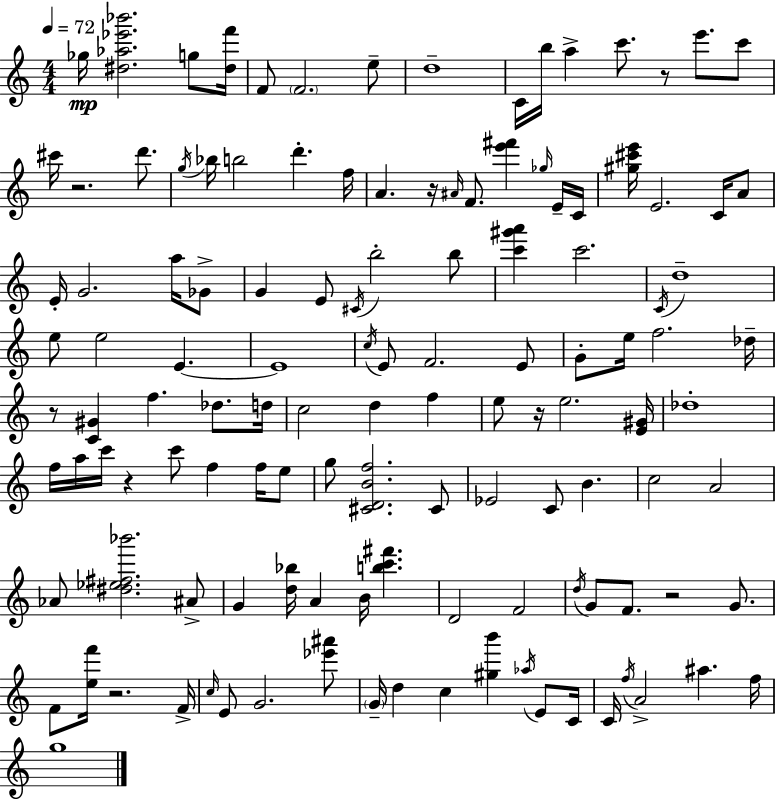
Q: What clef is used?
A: treble